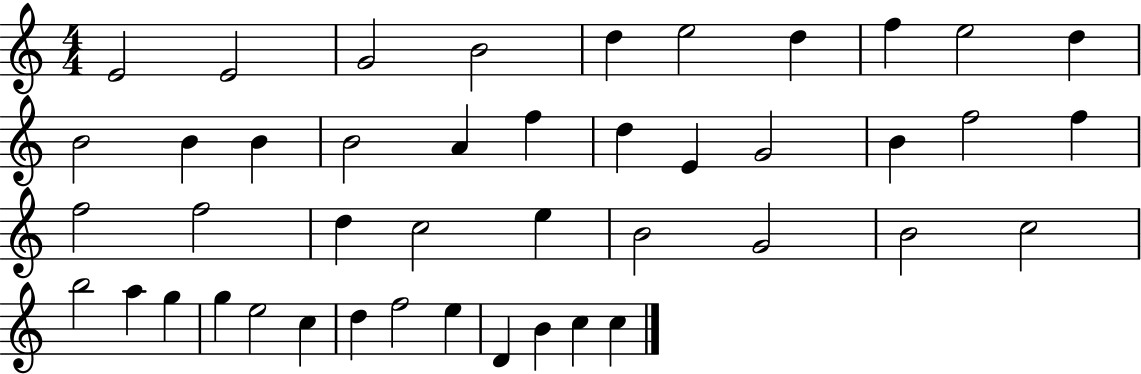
E4/h E4/h G4/h B4/h D5/q E5/h D5/q F5/q E5/h D5/q B4/h B4/q B4/q B4/h A4/q F5/q D5/q E4/q G4/h B4/q F5/h F5/q F5/h F5/h D5/q C5/h E5/q B4/h G4/h B4/h C5/h B5/h A5/q G5/q G5/q E5/h C5/q D5/q F5/h E5/q D4/q B4/q C5/q C5/q